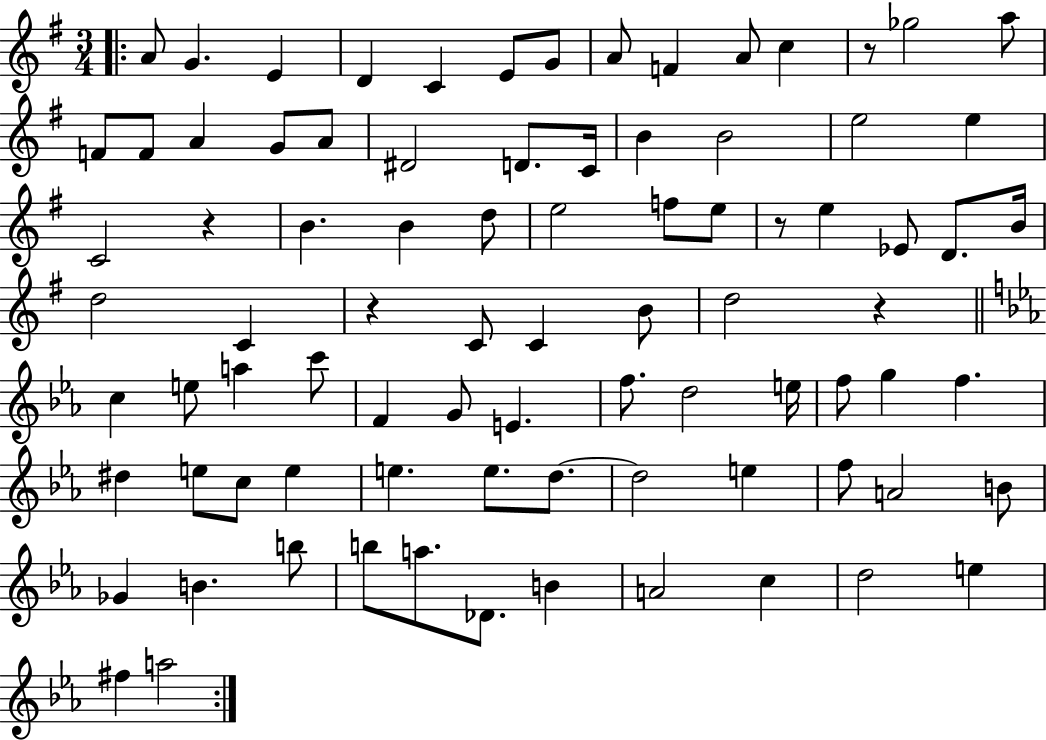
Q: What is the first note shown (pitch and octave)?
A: A4